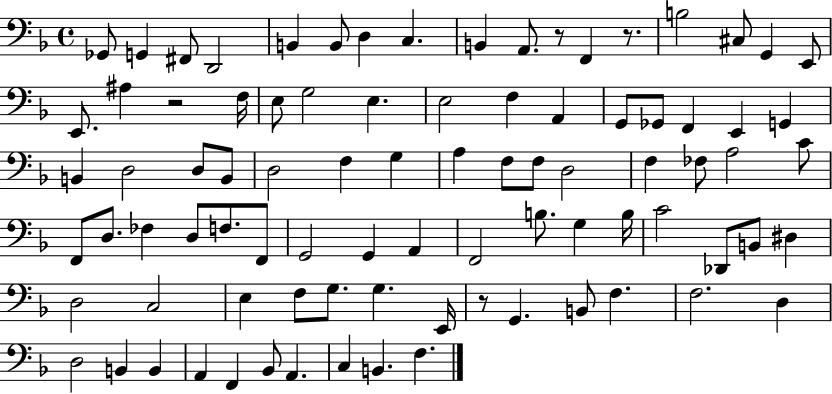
{
  \clef bass
  \time 4/4
  \defaultTimeSignature
  \key f \major
  ges,8 g,4 fis,8 d,2 | b,4 b,8 d4 c4. | b,4 a,8. r8 f,4 r8. | b2 cis8 g,4 e,8 | \break e,8. ais4 r2 f16 | e8 g2 e4. | e2 f4 a,4 | g,8 ges,8 f,4 e,4 g,4 | \break b,4 d2 d8 b,8 | d2 f4 g4 | a4 f8 f8 d2 | f4 fes8 a2 c'8 | \break f,8 d8. fes4 d8 f8. f,8 | g,2 g,4 a,4 | f,2 b8. g4 b16 | c'2 des,8 b,8 dis4 | \break d2 c2 | e4 f8 g8. g4. e,16 | r8 g,4. b,8 f4. | f2. d4 | \break d2 b,4 b,4 | a,4 f,4 bes,8 a,4. | c4 b,4. f4. | \bar "|."
}